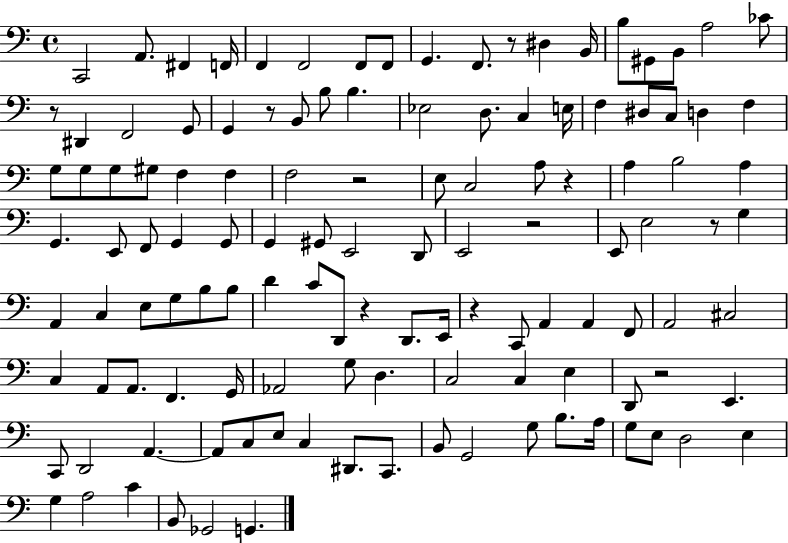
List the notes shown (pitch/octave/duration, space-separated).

C2/h A2/e. F#2/q F2/s F2/q F2/h F2/e F2/e G2/q. F2/e. R/e D#3/q B2/s B3/e G#2/e B2/e A3/h Cb4/e R/e D#2/q F2/h G2/e G2/q R/e B2/e B3/e B3/q. Eb3/h D3/e. C3/q E3/s F3/q D#3/e C3/e D3/q F3/q G3/e G3/e G3/e G#3/e F3/q F3/q F3/h R/h E3/e C3/h A3/e R/q A3/q B3/h A3/q G2/q. E2/e F2/e G2/q G2/e G2/q G#2/e E2/h D2/e E2/h R/h E2/e E3/h R/e G3/q A2/q C3/q E3/e G3/e B3/e B3/e D4/q C4/e D2/e R/q D2/e. E2/s R/q C2/e A2/q A2/q F2/e A2/h C#3/h C3/q A2/e A2/e. F2/q. G2/s Ab2/h G3/e D3/q. C3/h C3/q E3/q D2/e R/h E2/q. C2/e D2/h A2/q. A2/e C3/e E3/e C3/q D#2/e. C2/e. B2/e G2/h G3/e B3/e. A3/s G3/e E3/e D3/h E3/q G3/q A3/h C4/q B2/e Gb2/h G2/q.